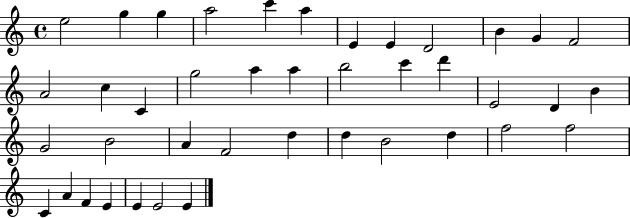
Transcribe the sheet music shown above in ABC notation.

X:1
T:
M:C
L:1/8
K:C
e4 g2 g2 | a4 c'2 a2 | E2 E2 D4 | B2 G2 F4 |
A4 c2 C2 | g4 a2 a2 | b4 c'2 d'2 | E4 D2 B2 |
G4 B4 | A2 F4 d2 | d2 B4 d2 | f4 f4 |
C2 A2 F2 E2 | E2 E4 E2 |]